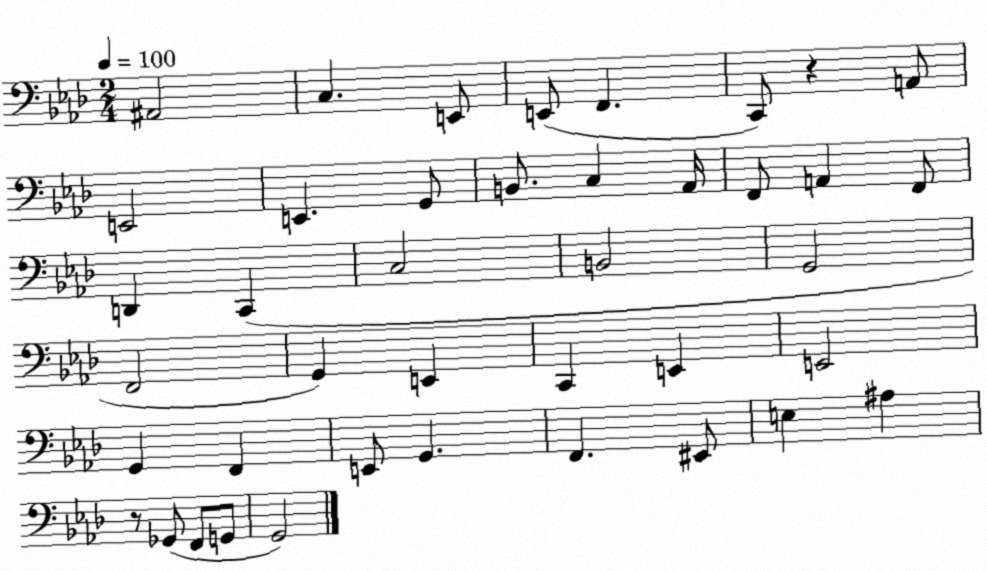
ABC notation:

X:1
T:
M:2/4
L:1/8
Q:1/4=100
K:Ab clef=bass
^A,,4 | C,3 =E,, | (=E,, F,,3 | C,,) z2 =A,, |
=E,,4 | =E,,3 G,, | =B,,3/2 C,2 A,,/2 | F,, =A,,2 F,, |
=D,,2 (C,,2 | C,4 | =B,,4 | G,,4 |
F,,4 | G,,2) =E,,2 | C,,2 =E,,2 | =E,,4 |
G,,2 F,,2 | =E,, G,,3 | F,,3 ^E,, | =E,2 ^A,2 |
z (_G,, F,, =G,, | G,,4) |]